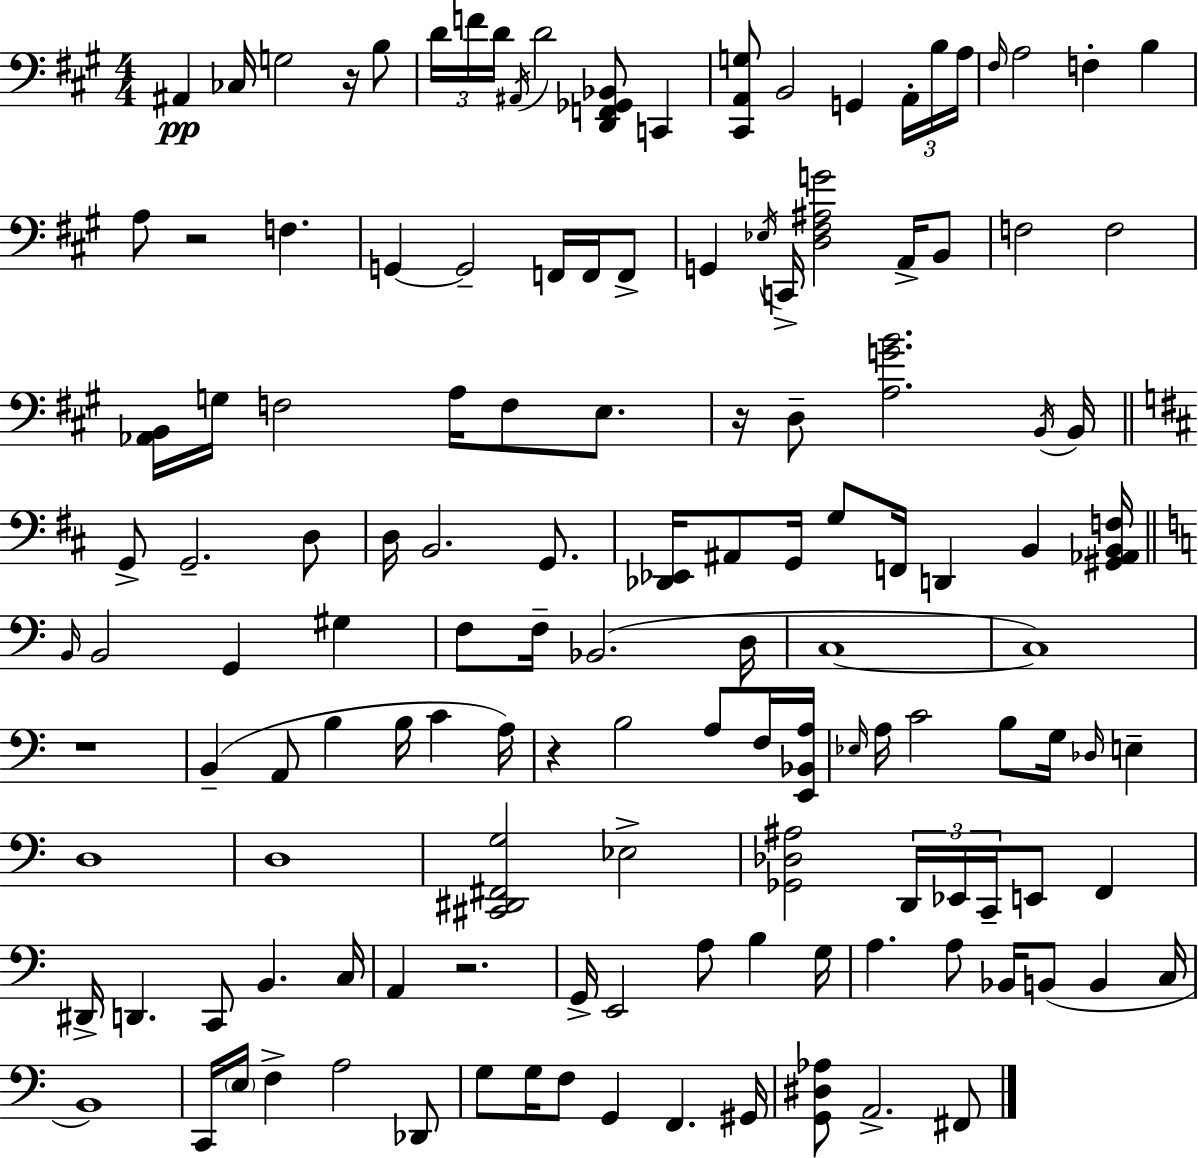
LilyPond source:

{
  \clef bass
  \numericTimeSignature
  \time 4/4
  \key a \major
  ais,4\pp ces16 g2 r16 b8 | \tuplet 3/2 { d'16 f'16 d'16 } \acciaccatura { ais,16 } d'2 <d, f, ges, bes,>8 c,4 | <cis, a, g>8 b,2 g,4 \tuplet 3/2 { a,16-. b16 a16 } | \grace { fis16 } a2 f4-. b4 | \break a8 r2 f4. | g,4~ g,2-- f,16 f,16 f,8-> | g,4 \acciaccatura { ees16 } c,16-> <d fis ais g'>2 a,16-> b,8 | f2 f2 | \break <aes, b,>16 g16 f2 a16 f8 e8. | r16 d8-- <a g' b'>2. \acciaccatura { b,16 } b,16 | \bar "||" \break \key b \minor g,8-> g,2.-- d8 | d16 b,2. g,8. | <des, ees,>16 ais,8 g,16 g8 f,16 d,4 b,4 <gis, aes, b, f>16 | \bar "||" \break \key a \minor \grace { b,16 } b,2 g,4 gis4 | f8 f16-- bes,2.( d16 | c1~ | c1) | \break r1 | b,4--( a,8 b4 b16 c'4 a16) | r4 b2 a8 f16 <e, bes, a>16 | \grace { ees16 } a16 c'2 b8 g16 \grace { des16 } e4-- | \break d1 | d1 | <cis, dis, fis, g>2 ees2-> | <ges, des ais>2 \tuplet 3/2 { d,16 ees,16 c,16-- } e,8 f,4 | \break dis,16-> d,4. c,8 b,4. c16 | a,4 r2. | g,16-> e,2 a8 b4 g16 | a4. a8 bes,16 b,8( b,4 c16 | \break b,1) | c,16 \parenthesize e16 f4-> a2 des,8 | g8 g16 f8 g,4 f,4. gis,16 | <g, dis aes>8 a,2.-> fis,8 | \break \bar "|."
}